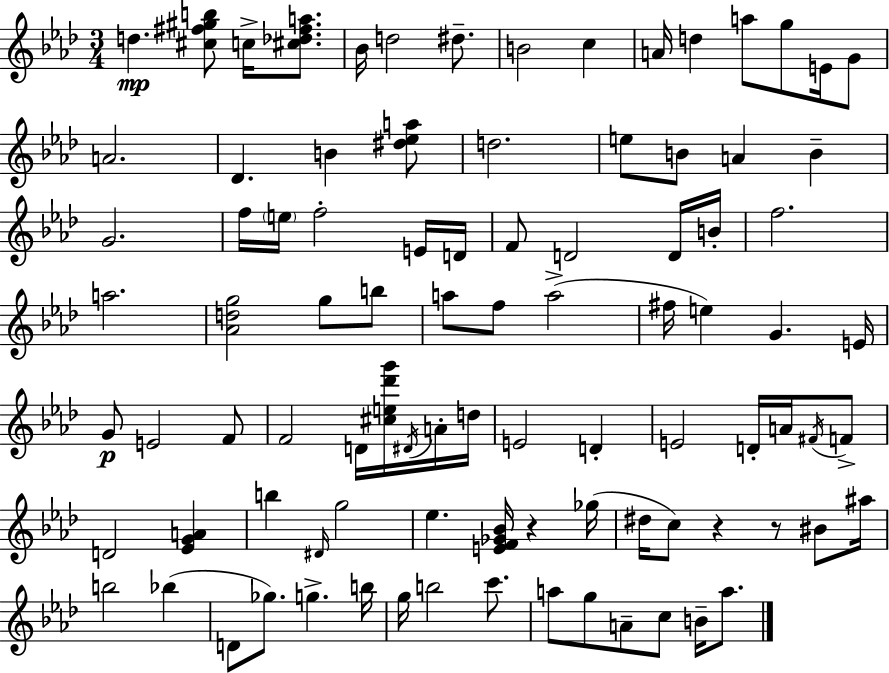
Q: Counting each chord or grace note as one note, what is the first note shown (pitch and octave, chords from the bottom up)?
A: D5